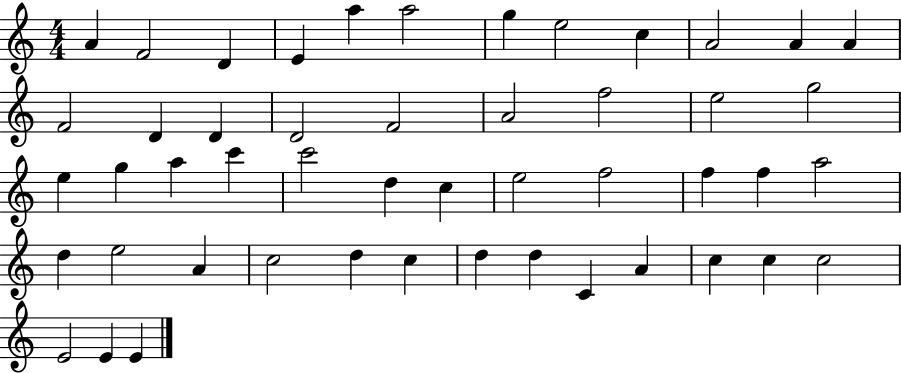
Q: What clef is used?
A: treble